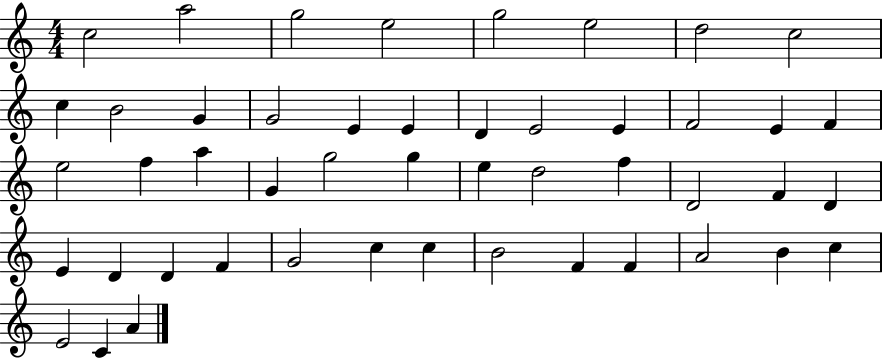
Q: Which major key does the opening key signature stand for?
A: C major